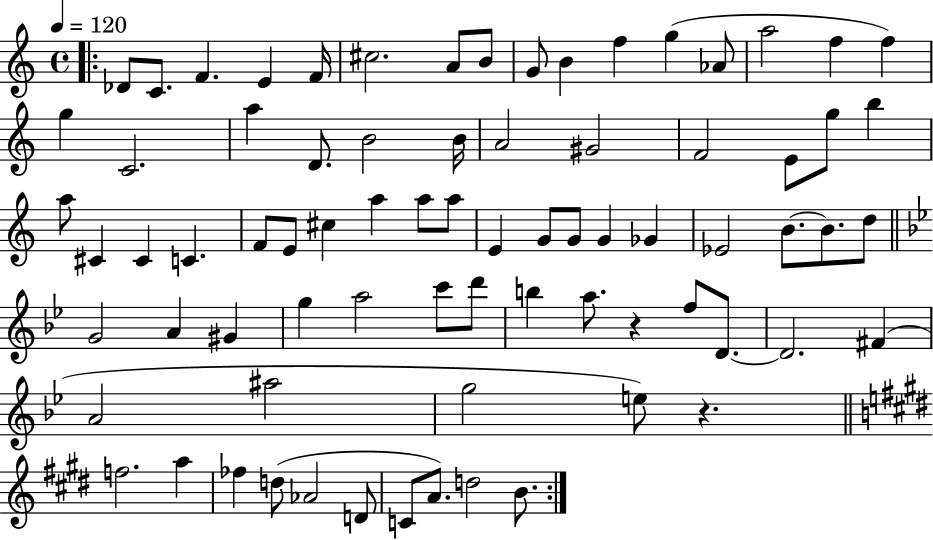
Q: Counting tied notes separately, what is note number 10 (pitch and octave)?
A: B4